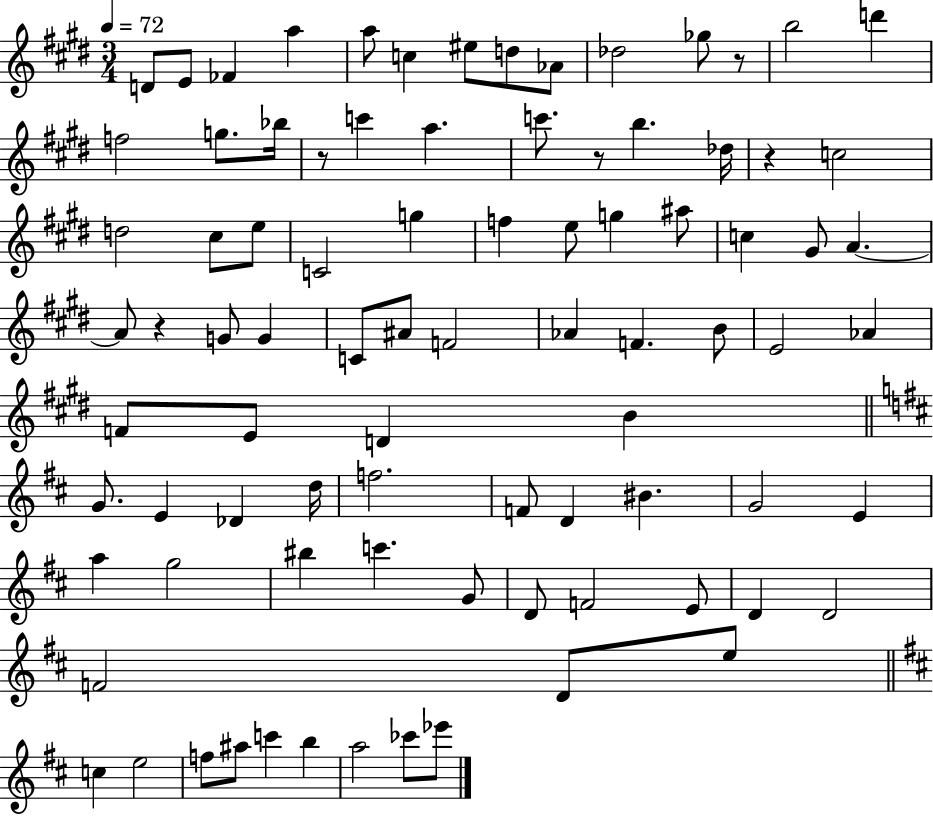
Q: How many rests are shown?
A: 5